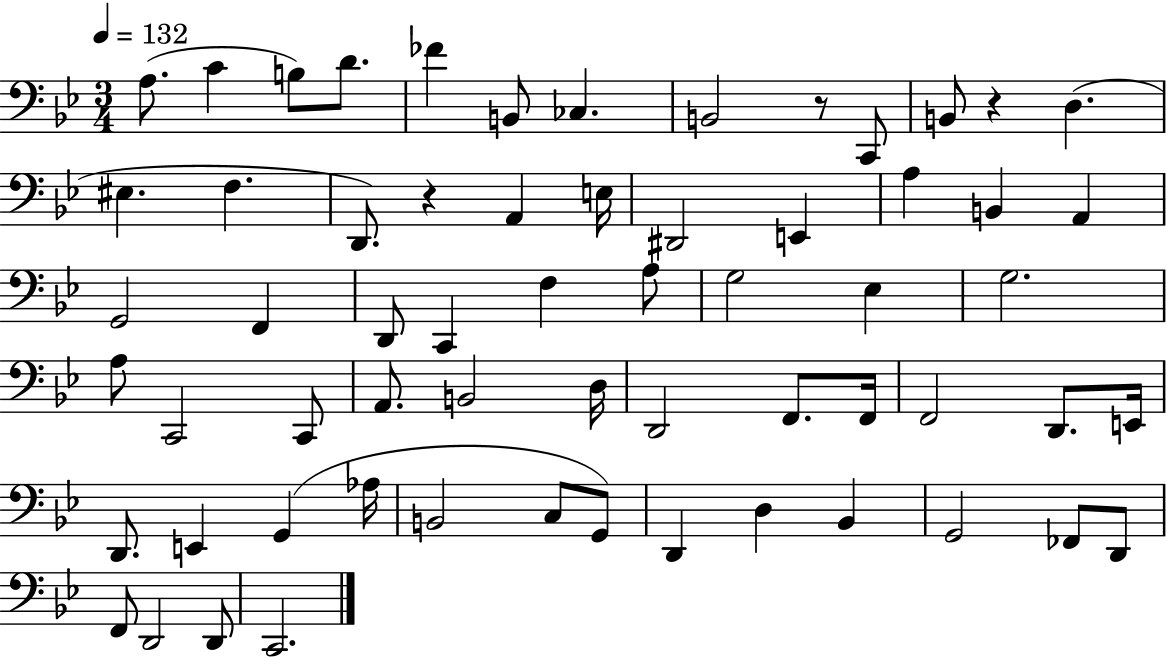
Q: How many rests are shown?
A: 3